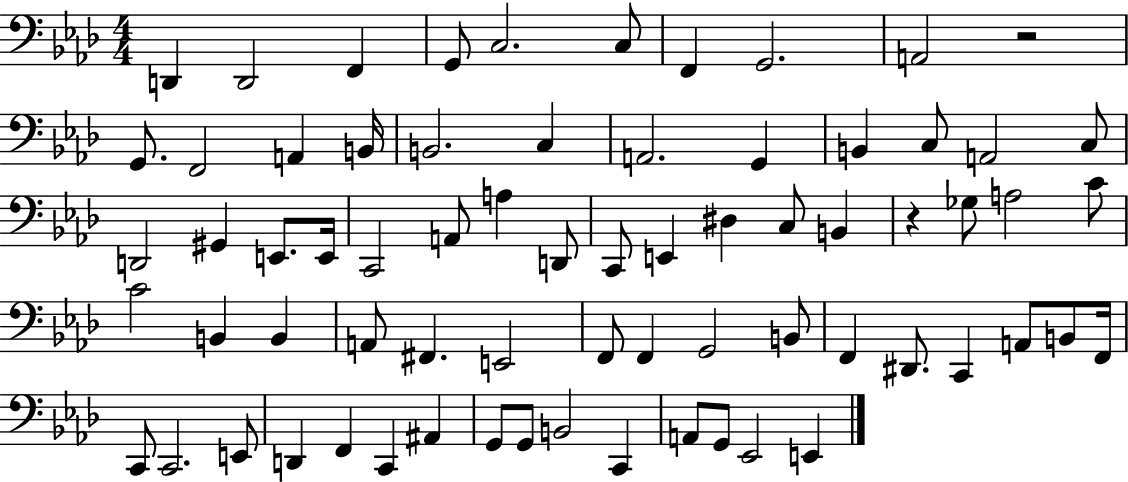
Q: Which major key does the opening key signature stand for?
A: Ab major